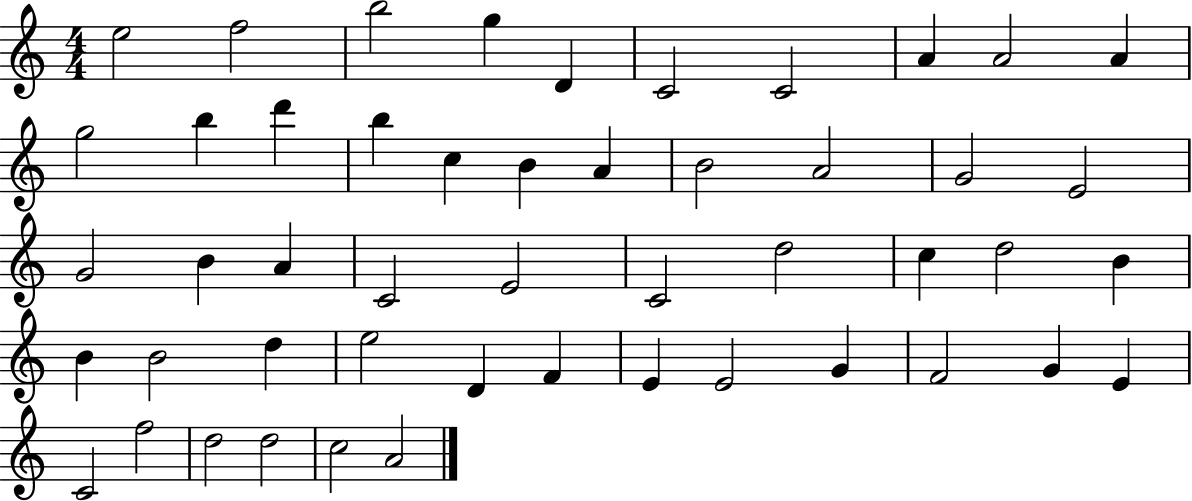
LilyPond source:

{
  \clef treble
  \numericTimeSignature
  \time 4/4
  \key c \major
  e''2 f''2 | b''2 g''4 d'4 | c'2 c'2 | a'4 a'2 a'4 | \break g''2 b''4 d'''4 | b''4 c''4 b'4 a'4 | b'2 a'2 | g'2 e'2 | \break g'2 b'4 a'4 | c'2 e'2 | c'2 d''2 | c''4 d''2 b'4 | \break b'4 b'2 d''4 | e''2 d'4 f'4 | e'4 e'2 g'4 | f'2 g'4 e'4 | \break c'2 f''2 | d''2 d''2 | c''2 a'2 | \bar "|."
}